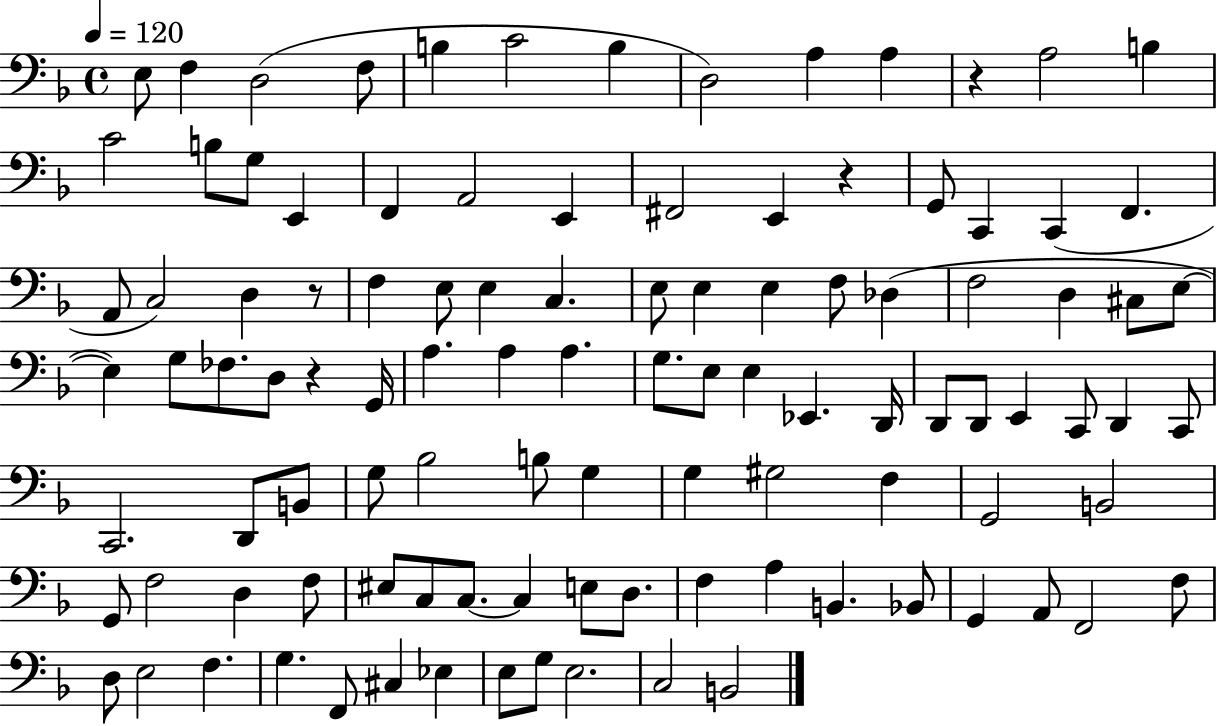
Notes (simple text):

E3/e F3/q D3/h F3/e B3/q C4/h B3/q D3/h A3/q A3/q R/q A3/h B3/q C4/h B3/e G3/e E2/q F2/q A2/h E2/q F#2/h E2/q R/q G2/e C2/q C2/q F2/q. A2/e C3/h D3/q R/e F3/q E3/e E3/q C3/q. E3/e E3/q E3/q F3/e Db3/q F3/h D3/q C#3/e E3/e E3/q G3/e Fb3/e. D3/e R/q G2/s A3/q. A3/q A3/q. G3/e. E3/e E3/q Eb2/q. D2/s D2/e D2/e E2/q C2/e D2/q C2/e C2/h. D2/e B2/e G3/e Bb3/h B3/e G3/q G3/q G#3/h F3/q G2/h B2/h G2/e F3/h D3/q F3/e E#3/e C3/e C3/e. C3/q E3/e D3/e. F3/q A3/q B2/q. Bb2/e G2/q A2/e F2/h F3/e D3/e E3/h F3/q. G3/q. F2/e C#3/q Eb3/q E3/e G3/e E3/h. C3/h B2/h